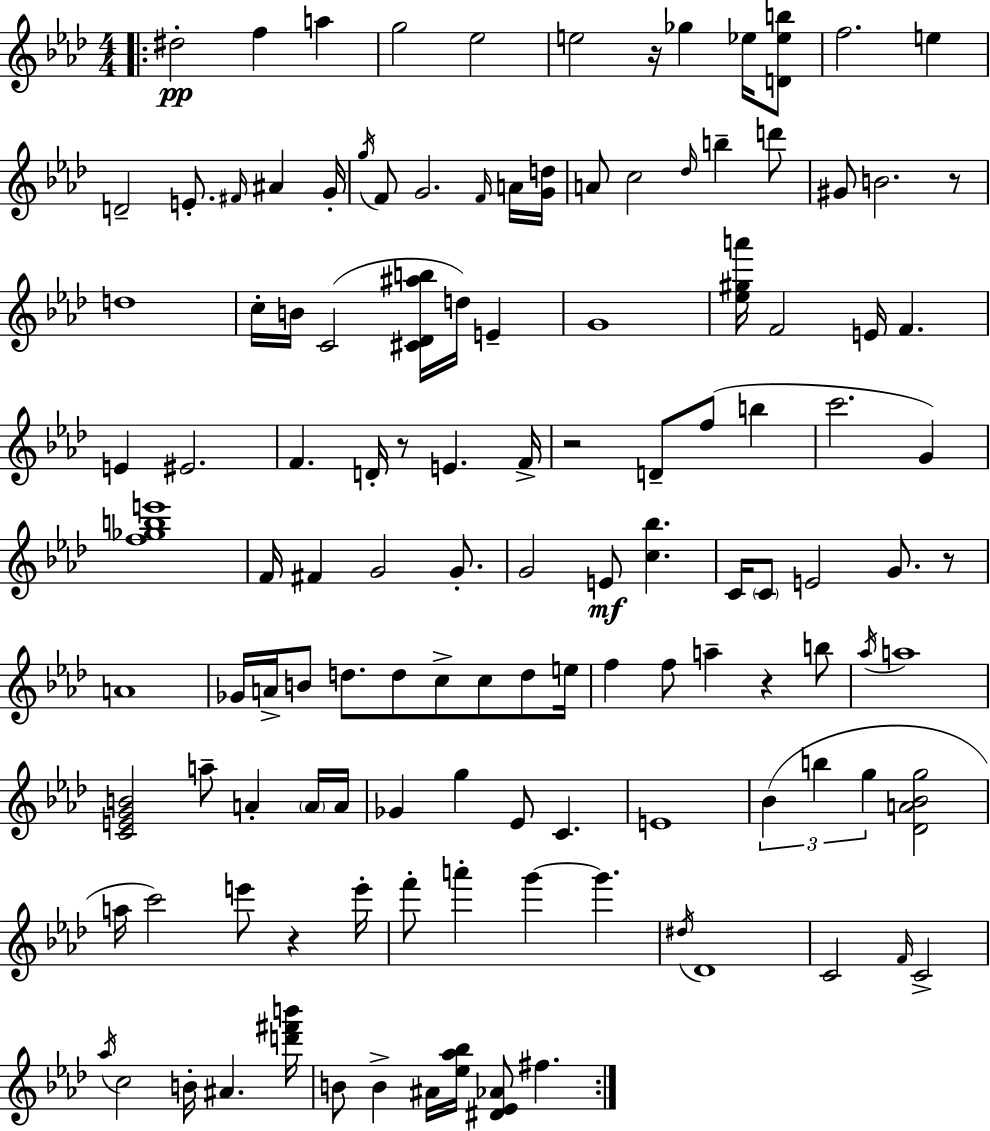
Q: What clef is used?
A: treble